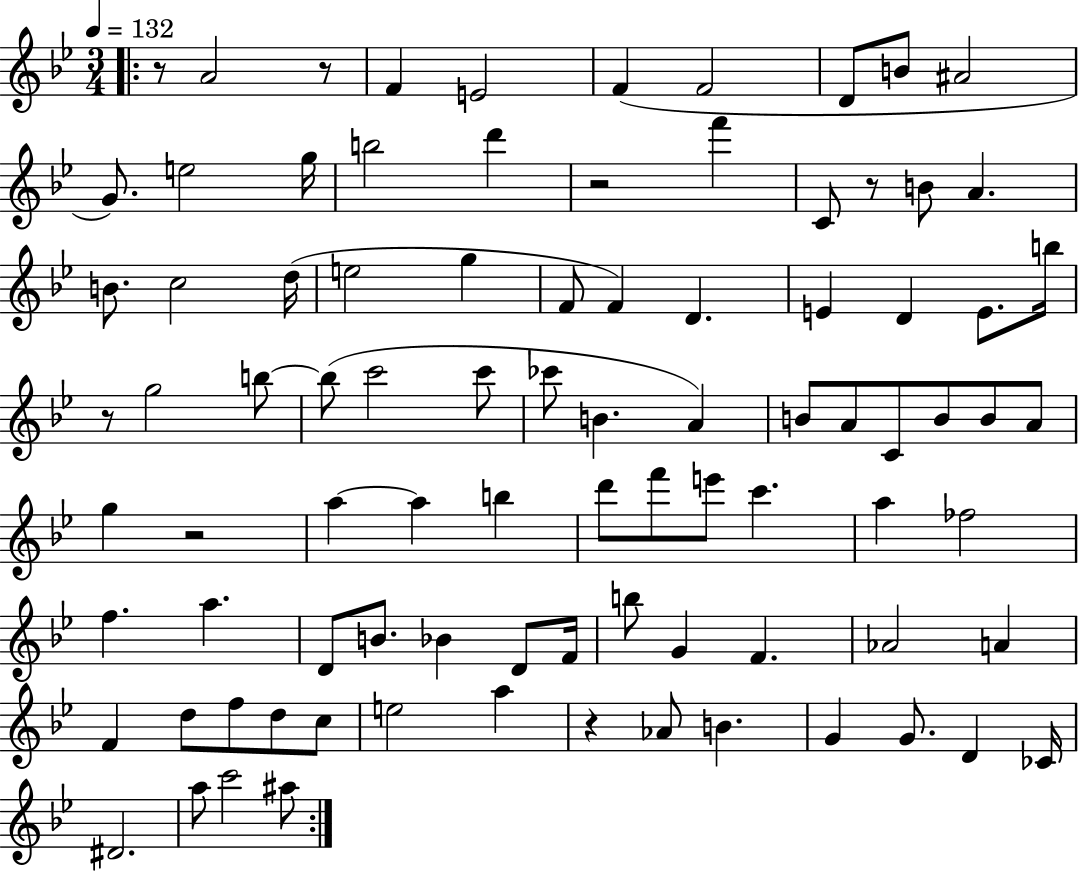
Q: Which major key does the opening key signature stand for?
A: Bb major